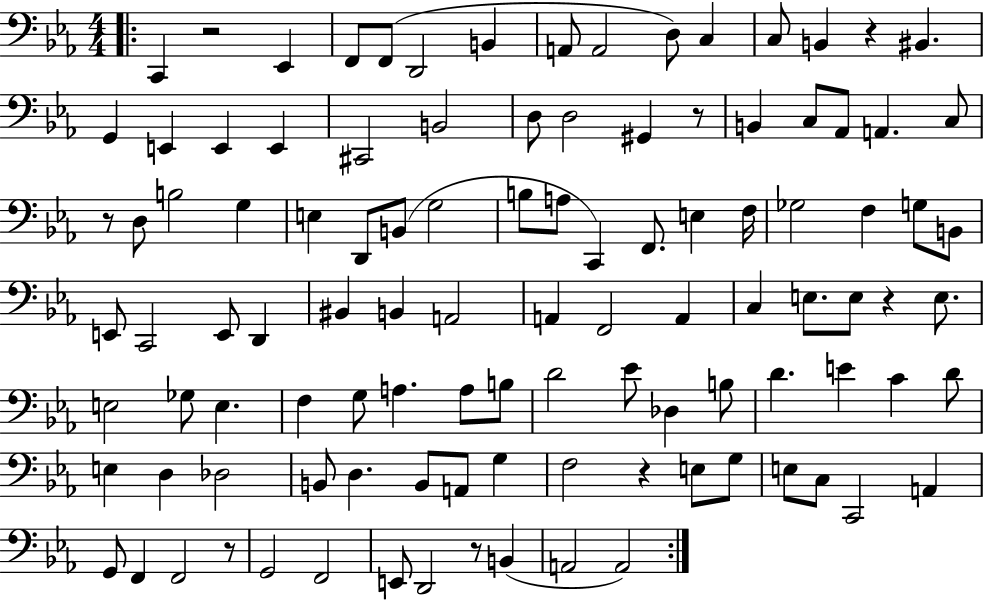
{
  \clef bass
  \numericTimeSignature
  \time 4/4
  \key ees \major
  \repeat volta 2 { \bar ".|:" c,4 r2 ees,4 | f,8 f,8( d,2 b,4 | a,8 a,2 d8) c4 | c8 b,4 r4 bis,4. | \break g,4 e,4 e,4 e,4 | cis,2 b,2 | d8 d2 gis,4 r8 | b,4 c8 aes,8 a,4. c8 | \break r8 d8 b2 g4 | e4 d,8 b,8( g2 | b8 a8 c,4) f,8. e4 f16 | ges2 f4 g8 b,8 | \break e,8 c,2 e,8 d,4 | bis,4 b,4 a,2 | a,4 f,2 a,4 | c4 e8. e8 r4 e8. | \break e2 ges8 e4. | f4 g8 a4. a8 b8 | d'2 ees'8 des4 b8 | d'4. e'4 c'4 d'8 | \break e4 d4 des2 | b,8 d4. b,8 a,8 g4 | f2 r4 e8 g8 | e8 c8 c,2 a,4 | \break g,8 f,4 f,2 r8 | g,2 f,2 | e,8 d,2 r8 b,4( | a,2 a,2) | \break }
}